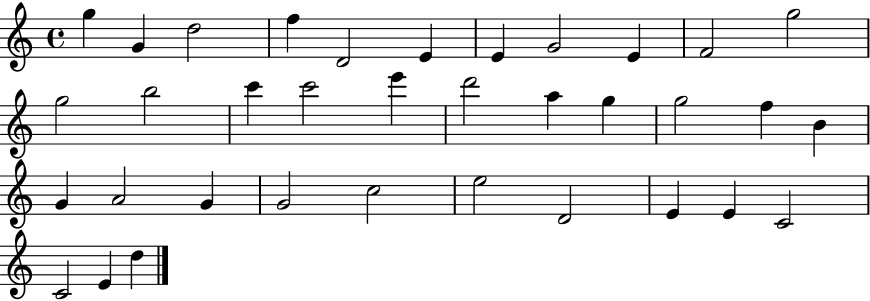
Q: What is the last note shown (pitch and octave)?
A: D5